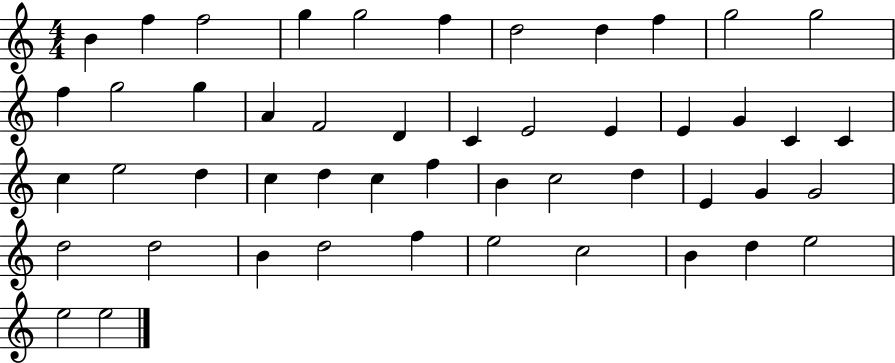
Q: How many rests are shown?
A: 0